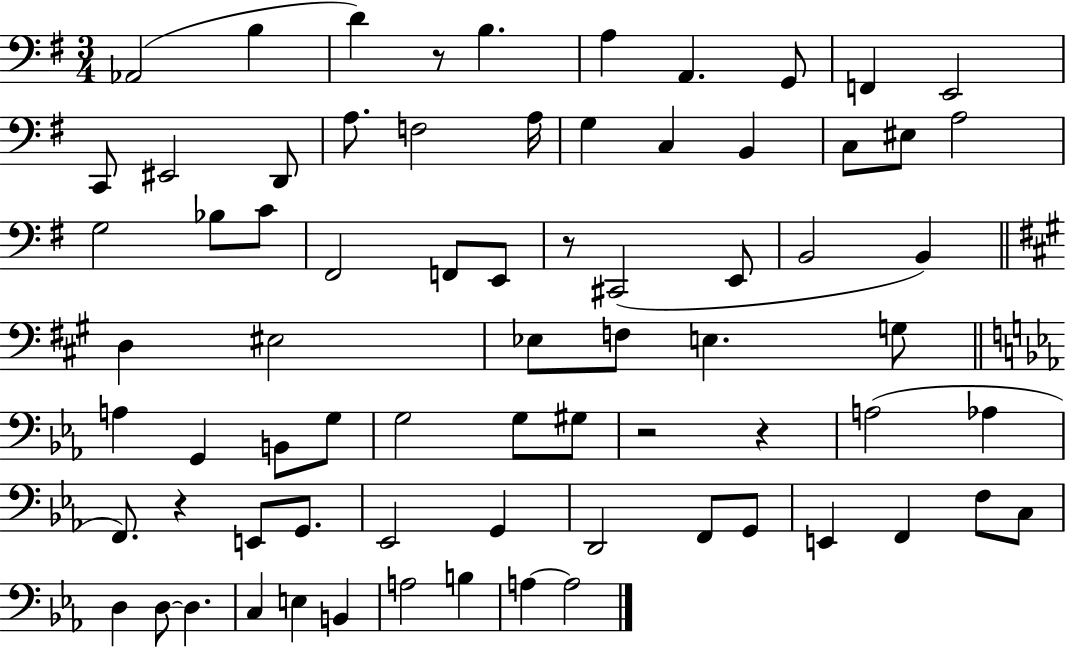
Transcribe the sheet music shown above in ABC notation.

X:1
T:
M:3/4
L:1/8
K:G clef=bass
(_A,,4 B,2 | D2) z B,3 | A,2 A,,3 G,, | =F,,2 E,,4 |
C,, ^E,,4 D,, | A,3/2 =F,4 A,/2 | G,2 C,2 B,,2 | C, ^E, A,4 |
G,4 _B, C | F,,4 =F,, E,, | z (^C,,4 E,, | B,,4 B,,2) ||
K:A clef=bass
D,2 ^E,4 | _E, =F, =E,3 =G, ||
K:Eb clef=bass
=A,2 G,,2 =B,, G, | G,4 G, ^G, | z4 z2 | (=A,4 _A,2 |
F,,3/2) z2 =E,, G,,3/2 | E,,4 G,,2 | D,,4 F,, G,, | =E,,2 F,,2 F, C, |
D,2 D,- D,3 | C,2 =E,2 =B,,2 | =A,4 =B,2 | =A,2- =A,4 |]